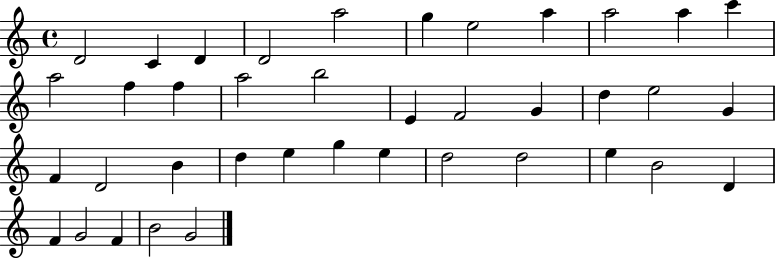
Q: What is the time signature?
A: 4/4